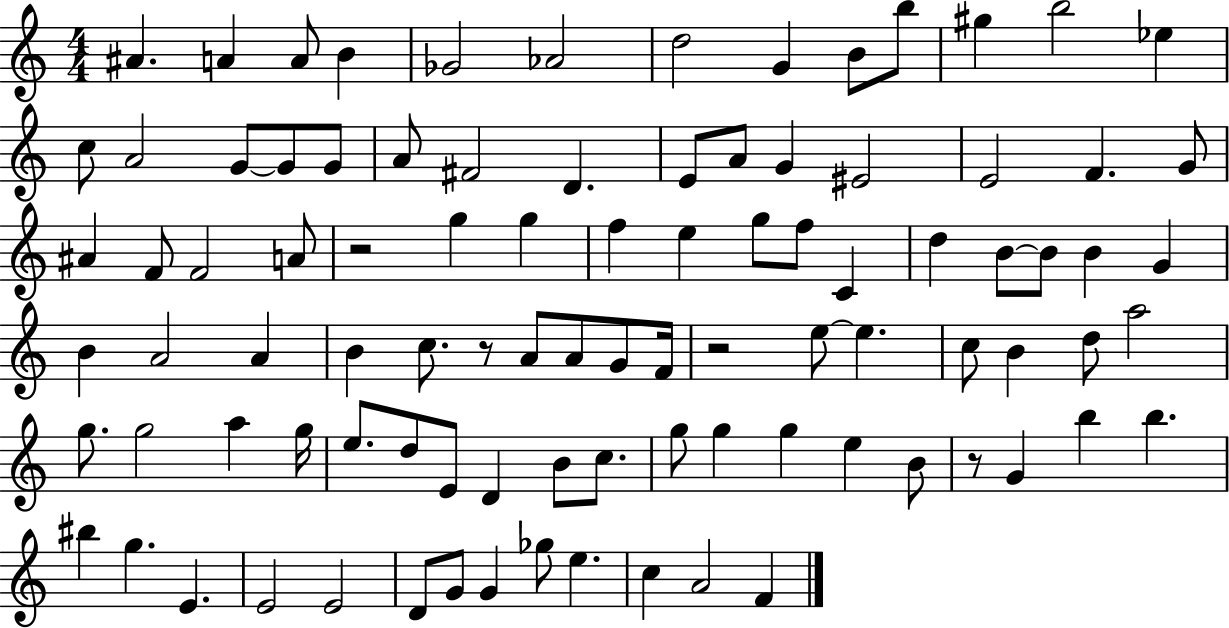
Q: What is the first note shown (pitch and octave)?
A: A#4